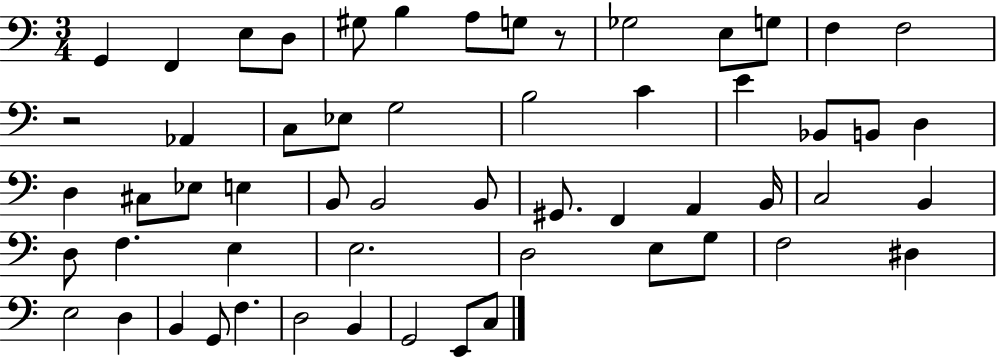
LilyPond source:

{
  \clef bass
  \numericTimeSignature
  \time 3/4
  \key c \major
  g,4 f,4 e8 d8 | gis8 b4 a8 g8 r8 | ges2 e8 g8 | f4 f2 | \break r2 aes,4 | c8 ees8 g2 | b2 c'4 | e'4 bes,8 b,8 d4 | \break d4 cis8 ees8 e4 | b,8 b,2 b,8 | gis,8. f,4 a,4 b,16 | c2 b,4 | \break d8 f4. e4 | e2. | d2 e8 g8 | f2 dis4 | \break e2 d4 | b,4 g,8 f4. | d2 b,4 | g,2 e,8 c8 | \break \bar "|."
}